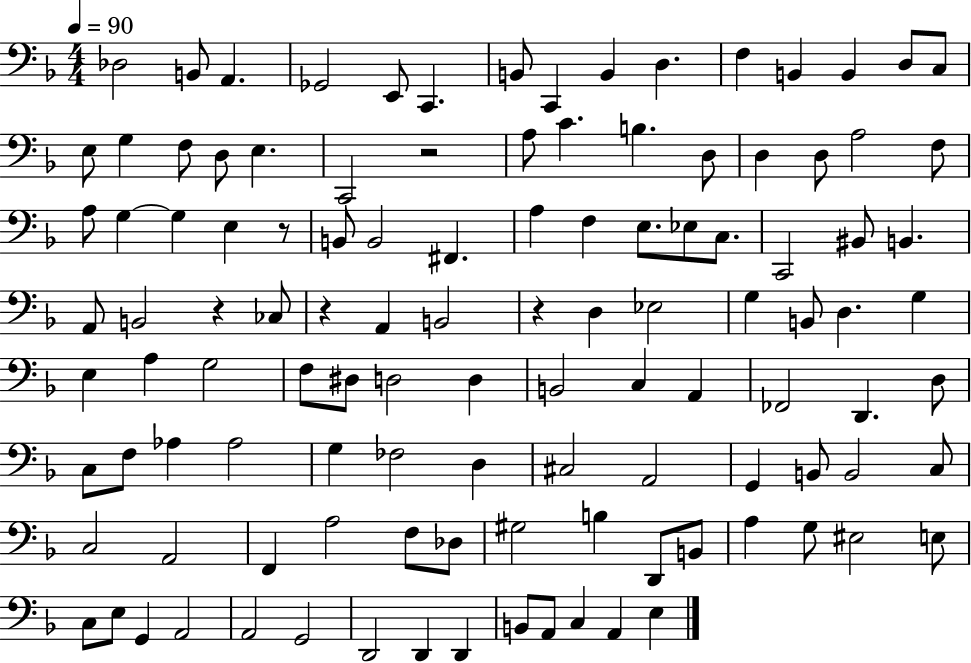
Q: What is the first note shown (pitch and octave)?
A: Db3